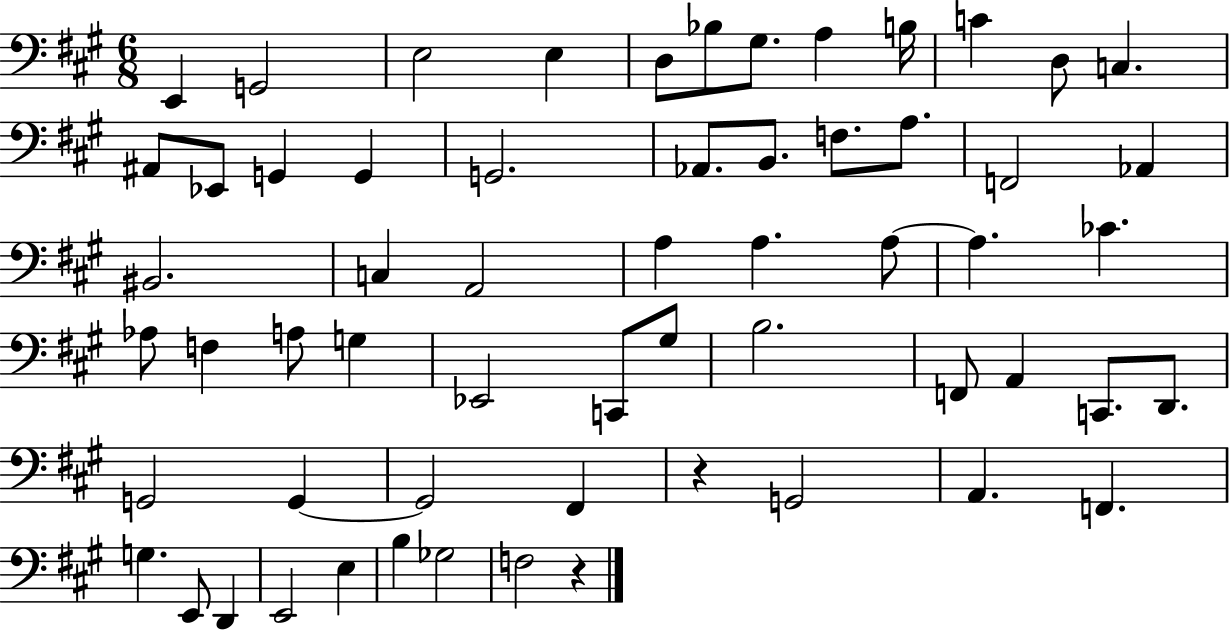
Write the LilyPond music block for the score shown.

{
  \clef bass
  \numericTimeSignature
  \time 6/8
  \key a \major
  e,4 g,2 | e2 e4 | d8 bes8 gis8. a4 b16 | c'4 d8 c4. | \break ais,8 ees,8 g,4 g,4 | g,2. | aes,8. b,8. f8. a8. | f,2 aes,4 | \break bis,2. | c4 a,2 | a4 a4. a8~ | a4. ces'4. | \break aes8 f4 a8 g4 | ees,2 c,8 gis8 | b2. | f,8 a,4 c,8. d,8. | \break g,2 g,4~ | g,2 fis,4 | r4 g,2 | a,4. f,4. | \break g4. e,8 d,4 | e,2 e4 | b4 ges2 | f2 r4 | \break \bar "|."
}